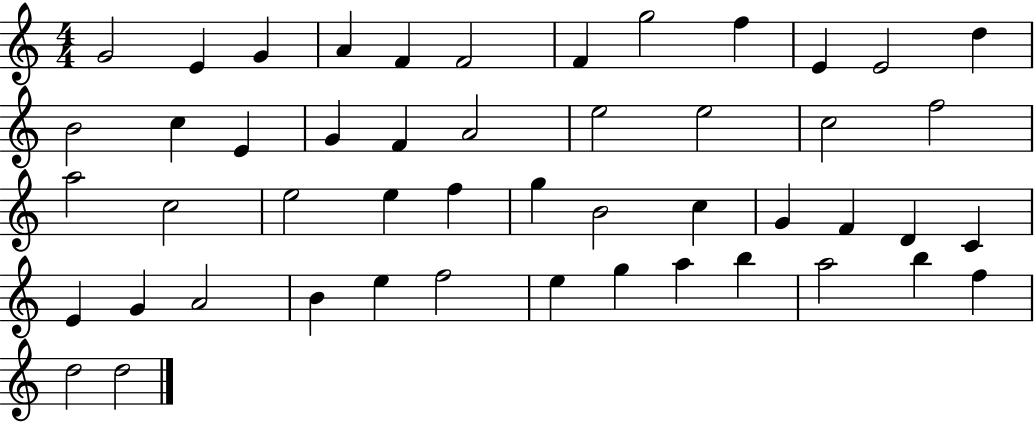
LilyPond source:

{
  \clef treble
  \numericTimeSignature
  \time 4/4
  \key c \major
  g'2 e'4 g'4 | a'4 f'4 f'2 | f'4 g''2 f''4 | e'4 e'2 d''4 | \break b'2 c''4 e'4 | g'4 f'4 a'2 | e''2 e''2 | c''2 f''2 | \break a''2 c''2 | e''2 e''4 f''4 | g''4 b'2 c''4 | g'4 f'4 d'4 c'4 | \break e'4 g'4 a'2 | b'4 e''4 f''2 | e''4 g''4 a''4 b''4 | a''2 b''4 f''4 | \break d''2 d''2 | \bar "|."
}